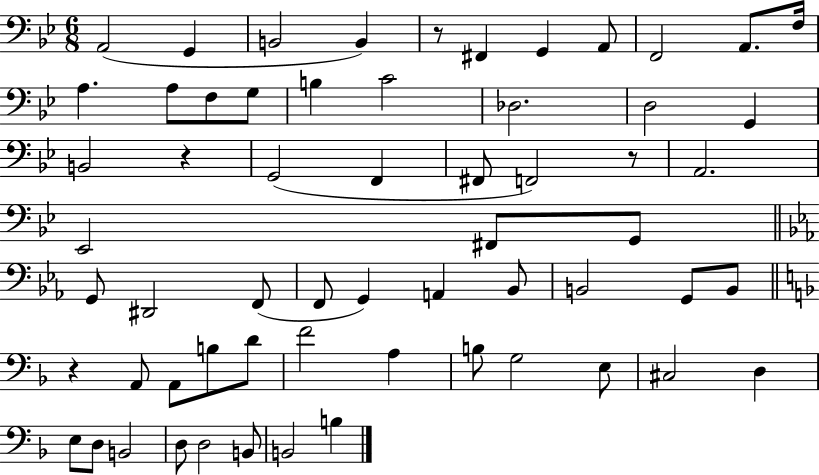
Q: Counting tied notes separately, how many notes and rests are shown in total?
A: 61